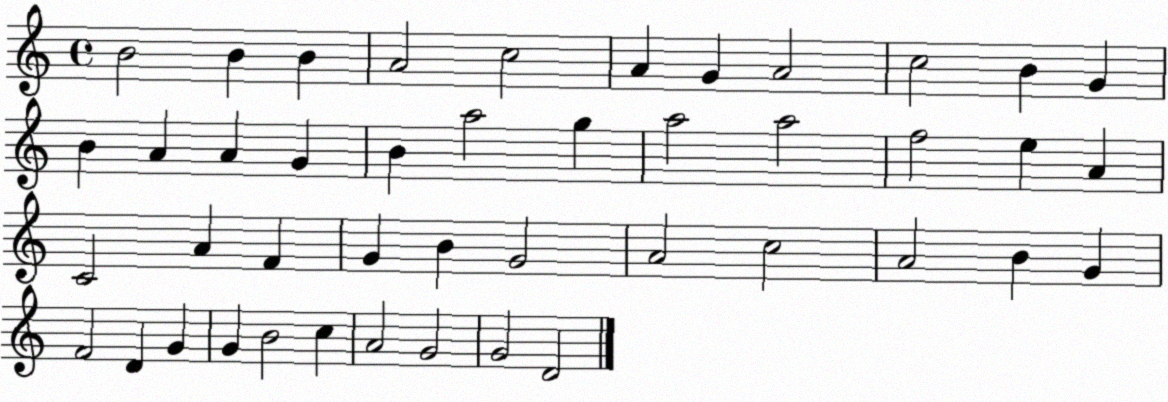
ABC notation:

X:1
T:
M:C
L:1/8
K:C
B4 B2 B2 | A4 c4 | A2 G2 A4 | c4 B2 G2 |
B2 A2 A2 G2 | B2 a4 g2 | a4 a4 | f4 e2 A2 |
C4 A2 F2 | G2 B2 G4 | A4 c4 | A4 B2 G2 |
F4 D2 G2 | G2 B4 c2 | A4 G4 | G4 D4 |]